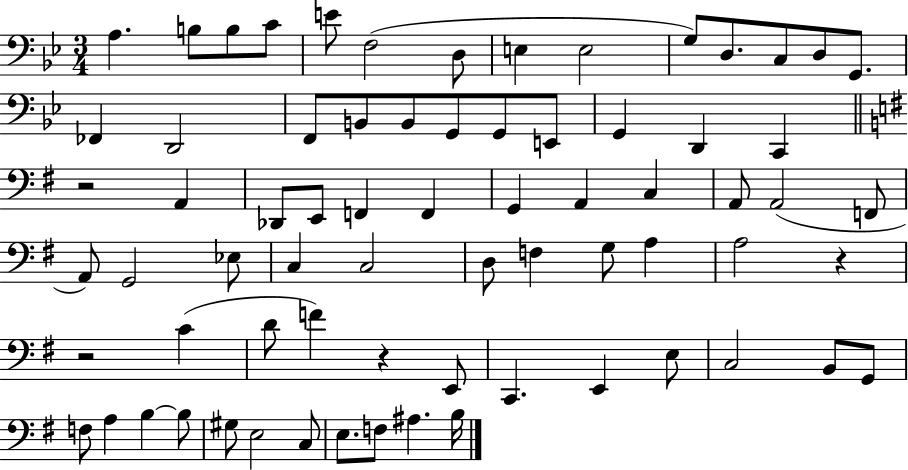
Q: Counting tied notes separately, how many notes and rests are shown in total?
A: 71